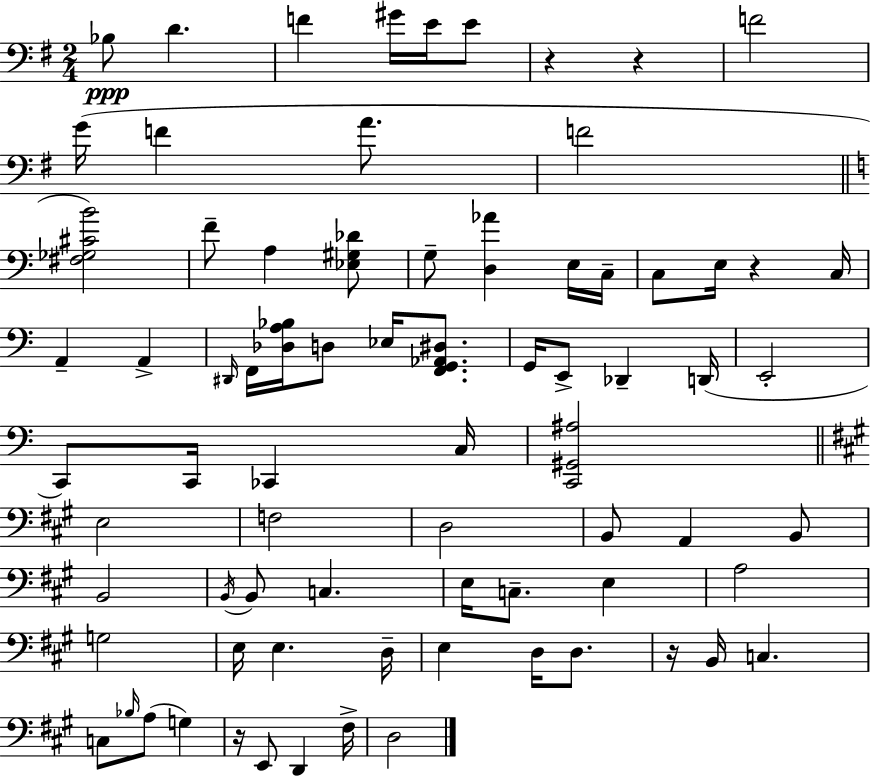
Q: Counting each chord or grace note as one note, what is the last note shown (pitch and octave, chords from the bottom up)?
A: D3